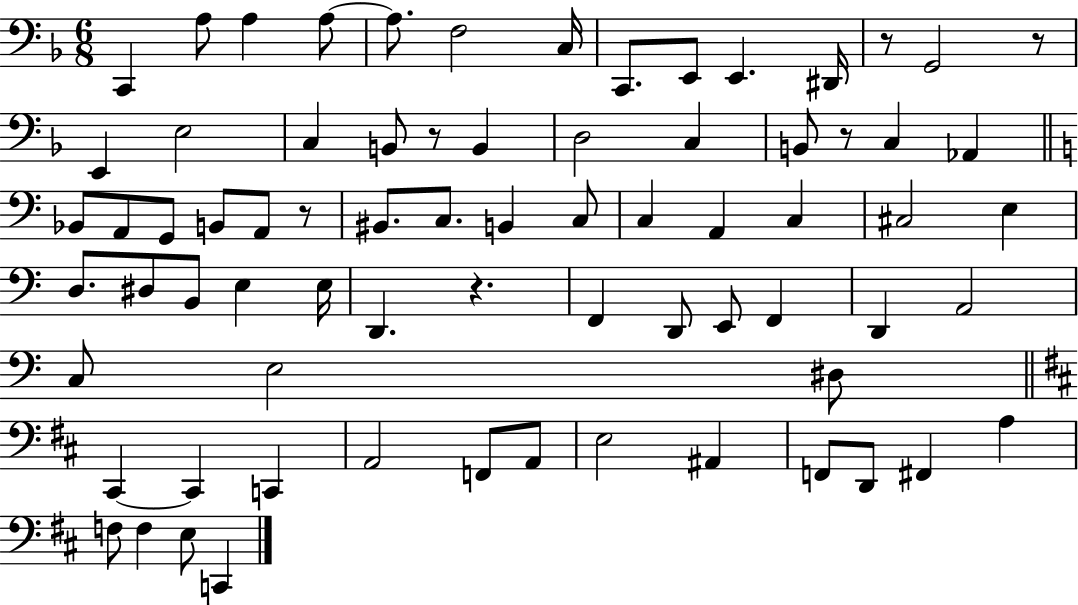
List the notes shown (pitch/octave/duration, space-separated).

C2/q A3/e A3/q A3/e A3/e. F3/h C3/s C2/e. E2/e E2/q. D#2/s R/e G2/h R/e E2/q E3/h C3/q B2/e R/e B2/q D3/h C3/q B2/e R/e C3/q Ab2/q Bb2/e A2/e G2/e B2/e A2/e R/e B#2/e. C3/e. B2/q C3/e C3/q A2/q C3/q C#3/h E3/q D3/e. D#3/e B2/e E3/q E3/s D2/q. R/q. F2/q D2/e E2/e F2/q D2/q A2/h C3/e E3/h D#3/e C#2/q C#2/q C2/q A2/h F2/e A2/e E3/h A#2/q F2/e D2/e F#2/q A3/q F3/e F3/q E3/e C2/q